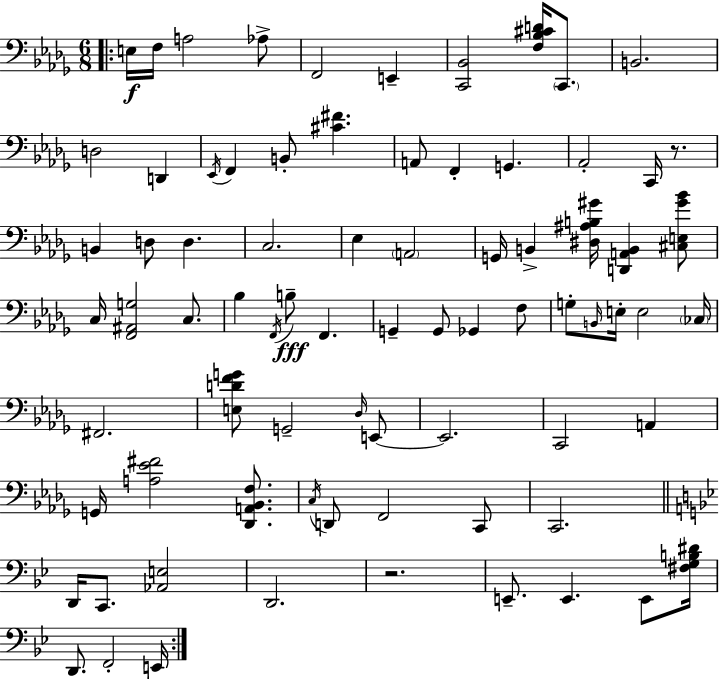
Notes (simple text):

E3/s F3/s A3/h Ab3/e F2/h E2/q [C2,Bb2]/h [F3,Bb3,C#4,D4]/s C2/e. B2/h. D3/h D2/q {Eb2/s} F2/q B2/e [C#4,F#4]/q. A2/e F2/q G2/q. Ab2/h C2/s R/e. B2/q D3/e D3/q. C3/h. Eb3/q A2/h G2/s B2/q [D#3,A#3,B3,G#4]/s [D2,A2,B2]/q [C#3,E3,G#4,Bb4]/e C3/s [F2,A#2,G3]/h C3/e. Bb3/q {F2/s} B3/e F2/q. G2/q G2/e Gb2/q F3/e G3/e {B2/s} E3/s E3/h Cb3/s F#2/h. [E3,D4,F4,G4]/e G2/h {Db3/s} E2/e E2/h. C2/h A2/q G2/s [A3,Eb4,F#4]/h [Db2,A2,Bb2,F3]/e. {C3/s} D2/e F2/h C2/e C2/h. D2/s C2/e. [Ab2,E3]/h D2/h. R/h. E2/e. E2/q. E2/e [F#3,G3,B3,D#4]/s D2/e. F2/h E2/s